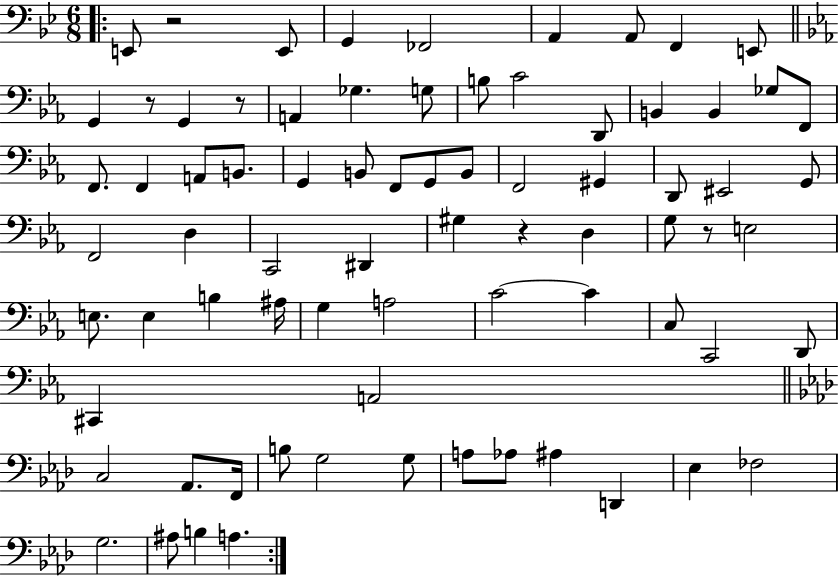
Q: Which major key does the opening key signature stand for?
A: Bb major